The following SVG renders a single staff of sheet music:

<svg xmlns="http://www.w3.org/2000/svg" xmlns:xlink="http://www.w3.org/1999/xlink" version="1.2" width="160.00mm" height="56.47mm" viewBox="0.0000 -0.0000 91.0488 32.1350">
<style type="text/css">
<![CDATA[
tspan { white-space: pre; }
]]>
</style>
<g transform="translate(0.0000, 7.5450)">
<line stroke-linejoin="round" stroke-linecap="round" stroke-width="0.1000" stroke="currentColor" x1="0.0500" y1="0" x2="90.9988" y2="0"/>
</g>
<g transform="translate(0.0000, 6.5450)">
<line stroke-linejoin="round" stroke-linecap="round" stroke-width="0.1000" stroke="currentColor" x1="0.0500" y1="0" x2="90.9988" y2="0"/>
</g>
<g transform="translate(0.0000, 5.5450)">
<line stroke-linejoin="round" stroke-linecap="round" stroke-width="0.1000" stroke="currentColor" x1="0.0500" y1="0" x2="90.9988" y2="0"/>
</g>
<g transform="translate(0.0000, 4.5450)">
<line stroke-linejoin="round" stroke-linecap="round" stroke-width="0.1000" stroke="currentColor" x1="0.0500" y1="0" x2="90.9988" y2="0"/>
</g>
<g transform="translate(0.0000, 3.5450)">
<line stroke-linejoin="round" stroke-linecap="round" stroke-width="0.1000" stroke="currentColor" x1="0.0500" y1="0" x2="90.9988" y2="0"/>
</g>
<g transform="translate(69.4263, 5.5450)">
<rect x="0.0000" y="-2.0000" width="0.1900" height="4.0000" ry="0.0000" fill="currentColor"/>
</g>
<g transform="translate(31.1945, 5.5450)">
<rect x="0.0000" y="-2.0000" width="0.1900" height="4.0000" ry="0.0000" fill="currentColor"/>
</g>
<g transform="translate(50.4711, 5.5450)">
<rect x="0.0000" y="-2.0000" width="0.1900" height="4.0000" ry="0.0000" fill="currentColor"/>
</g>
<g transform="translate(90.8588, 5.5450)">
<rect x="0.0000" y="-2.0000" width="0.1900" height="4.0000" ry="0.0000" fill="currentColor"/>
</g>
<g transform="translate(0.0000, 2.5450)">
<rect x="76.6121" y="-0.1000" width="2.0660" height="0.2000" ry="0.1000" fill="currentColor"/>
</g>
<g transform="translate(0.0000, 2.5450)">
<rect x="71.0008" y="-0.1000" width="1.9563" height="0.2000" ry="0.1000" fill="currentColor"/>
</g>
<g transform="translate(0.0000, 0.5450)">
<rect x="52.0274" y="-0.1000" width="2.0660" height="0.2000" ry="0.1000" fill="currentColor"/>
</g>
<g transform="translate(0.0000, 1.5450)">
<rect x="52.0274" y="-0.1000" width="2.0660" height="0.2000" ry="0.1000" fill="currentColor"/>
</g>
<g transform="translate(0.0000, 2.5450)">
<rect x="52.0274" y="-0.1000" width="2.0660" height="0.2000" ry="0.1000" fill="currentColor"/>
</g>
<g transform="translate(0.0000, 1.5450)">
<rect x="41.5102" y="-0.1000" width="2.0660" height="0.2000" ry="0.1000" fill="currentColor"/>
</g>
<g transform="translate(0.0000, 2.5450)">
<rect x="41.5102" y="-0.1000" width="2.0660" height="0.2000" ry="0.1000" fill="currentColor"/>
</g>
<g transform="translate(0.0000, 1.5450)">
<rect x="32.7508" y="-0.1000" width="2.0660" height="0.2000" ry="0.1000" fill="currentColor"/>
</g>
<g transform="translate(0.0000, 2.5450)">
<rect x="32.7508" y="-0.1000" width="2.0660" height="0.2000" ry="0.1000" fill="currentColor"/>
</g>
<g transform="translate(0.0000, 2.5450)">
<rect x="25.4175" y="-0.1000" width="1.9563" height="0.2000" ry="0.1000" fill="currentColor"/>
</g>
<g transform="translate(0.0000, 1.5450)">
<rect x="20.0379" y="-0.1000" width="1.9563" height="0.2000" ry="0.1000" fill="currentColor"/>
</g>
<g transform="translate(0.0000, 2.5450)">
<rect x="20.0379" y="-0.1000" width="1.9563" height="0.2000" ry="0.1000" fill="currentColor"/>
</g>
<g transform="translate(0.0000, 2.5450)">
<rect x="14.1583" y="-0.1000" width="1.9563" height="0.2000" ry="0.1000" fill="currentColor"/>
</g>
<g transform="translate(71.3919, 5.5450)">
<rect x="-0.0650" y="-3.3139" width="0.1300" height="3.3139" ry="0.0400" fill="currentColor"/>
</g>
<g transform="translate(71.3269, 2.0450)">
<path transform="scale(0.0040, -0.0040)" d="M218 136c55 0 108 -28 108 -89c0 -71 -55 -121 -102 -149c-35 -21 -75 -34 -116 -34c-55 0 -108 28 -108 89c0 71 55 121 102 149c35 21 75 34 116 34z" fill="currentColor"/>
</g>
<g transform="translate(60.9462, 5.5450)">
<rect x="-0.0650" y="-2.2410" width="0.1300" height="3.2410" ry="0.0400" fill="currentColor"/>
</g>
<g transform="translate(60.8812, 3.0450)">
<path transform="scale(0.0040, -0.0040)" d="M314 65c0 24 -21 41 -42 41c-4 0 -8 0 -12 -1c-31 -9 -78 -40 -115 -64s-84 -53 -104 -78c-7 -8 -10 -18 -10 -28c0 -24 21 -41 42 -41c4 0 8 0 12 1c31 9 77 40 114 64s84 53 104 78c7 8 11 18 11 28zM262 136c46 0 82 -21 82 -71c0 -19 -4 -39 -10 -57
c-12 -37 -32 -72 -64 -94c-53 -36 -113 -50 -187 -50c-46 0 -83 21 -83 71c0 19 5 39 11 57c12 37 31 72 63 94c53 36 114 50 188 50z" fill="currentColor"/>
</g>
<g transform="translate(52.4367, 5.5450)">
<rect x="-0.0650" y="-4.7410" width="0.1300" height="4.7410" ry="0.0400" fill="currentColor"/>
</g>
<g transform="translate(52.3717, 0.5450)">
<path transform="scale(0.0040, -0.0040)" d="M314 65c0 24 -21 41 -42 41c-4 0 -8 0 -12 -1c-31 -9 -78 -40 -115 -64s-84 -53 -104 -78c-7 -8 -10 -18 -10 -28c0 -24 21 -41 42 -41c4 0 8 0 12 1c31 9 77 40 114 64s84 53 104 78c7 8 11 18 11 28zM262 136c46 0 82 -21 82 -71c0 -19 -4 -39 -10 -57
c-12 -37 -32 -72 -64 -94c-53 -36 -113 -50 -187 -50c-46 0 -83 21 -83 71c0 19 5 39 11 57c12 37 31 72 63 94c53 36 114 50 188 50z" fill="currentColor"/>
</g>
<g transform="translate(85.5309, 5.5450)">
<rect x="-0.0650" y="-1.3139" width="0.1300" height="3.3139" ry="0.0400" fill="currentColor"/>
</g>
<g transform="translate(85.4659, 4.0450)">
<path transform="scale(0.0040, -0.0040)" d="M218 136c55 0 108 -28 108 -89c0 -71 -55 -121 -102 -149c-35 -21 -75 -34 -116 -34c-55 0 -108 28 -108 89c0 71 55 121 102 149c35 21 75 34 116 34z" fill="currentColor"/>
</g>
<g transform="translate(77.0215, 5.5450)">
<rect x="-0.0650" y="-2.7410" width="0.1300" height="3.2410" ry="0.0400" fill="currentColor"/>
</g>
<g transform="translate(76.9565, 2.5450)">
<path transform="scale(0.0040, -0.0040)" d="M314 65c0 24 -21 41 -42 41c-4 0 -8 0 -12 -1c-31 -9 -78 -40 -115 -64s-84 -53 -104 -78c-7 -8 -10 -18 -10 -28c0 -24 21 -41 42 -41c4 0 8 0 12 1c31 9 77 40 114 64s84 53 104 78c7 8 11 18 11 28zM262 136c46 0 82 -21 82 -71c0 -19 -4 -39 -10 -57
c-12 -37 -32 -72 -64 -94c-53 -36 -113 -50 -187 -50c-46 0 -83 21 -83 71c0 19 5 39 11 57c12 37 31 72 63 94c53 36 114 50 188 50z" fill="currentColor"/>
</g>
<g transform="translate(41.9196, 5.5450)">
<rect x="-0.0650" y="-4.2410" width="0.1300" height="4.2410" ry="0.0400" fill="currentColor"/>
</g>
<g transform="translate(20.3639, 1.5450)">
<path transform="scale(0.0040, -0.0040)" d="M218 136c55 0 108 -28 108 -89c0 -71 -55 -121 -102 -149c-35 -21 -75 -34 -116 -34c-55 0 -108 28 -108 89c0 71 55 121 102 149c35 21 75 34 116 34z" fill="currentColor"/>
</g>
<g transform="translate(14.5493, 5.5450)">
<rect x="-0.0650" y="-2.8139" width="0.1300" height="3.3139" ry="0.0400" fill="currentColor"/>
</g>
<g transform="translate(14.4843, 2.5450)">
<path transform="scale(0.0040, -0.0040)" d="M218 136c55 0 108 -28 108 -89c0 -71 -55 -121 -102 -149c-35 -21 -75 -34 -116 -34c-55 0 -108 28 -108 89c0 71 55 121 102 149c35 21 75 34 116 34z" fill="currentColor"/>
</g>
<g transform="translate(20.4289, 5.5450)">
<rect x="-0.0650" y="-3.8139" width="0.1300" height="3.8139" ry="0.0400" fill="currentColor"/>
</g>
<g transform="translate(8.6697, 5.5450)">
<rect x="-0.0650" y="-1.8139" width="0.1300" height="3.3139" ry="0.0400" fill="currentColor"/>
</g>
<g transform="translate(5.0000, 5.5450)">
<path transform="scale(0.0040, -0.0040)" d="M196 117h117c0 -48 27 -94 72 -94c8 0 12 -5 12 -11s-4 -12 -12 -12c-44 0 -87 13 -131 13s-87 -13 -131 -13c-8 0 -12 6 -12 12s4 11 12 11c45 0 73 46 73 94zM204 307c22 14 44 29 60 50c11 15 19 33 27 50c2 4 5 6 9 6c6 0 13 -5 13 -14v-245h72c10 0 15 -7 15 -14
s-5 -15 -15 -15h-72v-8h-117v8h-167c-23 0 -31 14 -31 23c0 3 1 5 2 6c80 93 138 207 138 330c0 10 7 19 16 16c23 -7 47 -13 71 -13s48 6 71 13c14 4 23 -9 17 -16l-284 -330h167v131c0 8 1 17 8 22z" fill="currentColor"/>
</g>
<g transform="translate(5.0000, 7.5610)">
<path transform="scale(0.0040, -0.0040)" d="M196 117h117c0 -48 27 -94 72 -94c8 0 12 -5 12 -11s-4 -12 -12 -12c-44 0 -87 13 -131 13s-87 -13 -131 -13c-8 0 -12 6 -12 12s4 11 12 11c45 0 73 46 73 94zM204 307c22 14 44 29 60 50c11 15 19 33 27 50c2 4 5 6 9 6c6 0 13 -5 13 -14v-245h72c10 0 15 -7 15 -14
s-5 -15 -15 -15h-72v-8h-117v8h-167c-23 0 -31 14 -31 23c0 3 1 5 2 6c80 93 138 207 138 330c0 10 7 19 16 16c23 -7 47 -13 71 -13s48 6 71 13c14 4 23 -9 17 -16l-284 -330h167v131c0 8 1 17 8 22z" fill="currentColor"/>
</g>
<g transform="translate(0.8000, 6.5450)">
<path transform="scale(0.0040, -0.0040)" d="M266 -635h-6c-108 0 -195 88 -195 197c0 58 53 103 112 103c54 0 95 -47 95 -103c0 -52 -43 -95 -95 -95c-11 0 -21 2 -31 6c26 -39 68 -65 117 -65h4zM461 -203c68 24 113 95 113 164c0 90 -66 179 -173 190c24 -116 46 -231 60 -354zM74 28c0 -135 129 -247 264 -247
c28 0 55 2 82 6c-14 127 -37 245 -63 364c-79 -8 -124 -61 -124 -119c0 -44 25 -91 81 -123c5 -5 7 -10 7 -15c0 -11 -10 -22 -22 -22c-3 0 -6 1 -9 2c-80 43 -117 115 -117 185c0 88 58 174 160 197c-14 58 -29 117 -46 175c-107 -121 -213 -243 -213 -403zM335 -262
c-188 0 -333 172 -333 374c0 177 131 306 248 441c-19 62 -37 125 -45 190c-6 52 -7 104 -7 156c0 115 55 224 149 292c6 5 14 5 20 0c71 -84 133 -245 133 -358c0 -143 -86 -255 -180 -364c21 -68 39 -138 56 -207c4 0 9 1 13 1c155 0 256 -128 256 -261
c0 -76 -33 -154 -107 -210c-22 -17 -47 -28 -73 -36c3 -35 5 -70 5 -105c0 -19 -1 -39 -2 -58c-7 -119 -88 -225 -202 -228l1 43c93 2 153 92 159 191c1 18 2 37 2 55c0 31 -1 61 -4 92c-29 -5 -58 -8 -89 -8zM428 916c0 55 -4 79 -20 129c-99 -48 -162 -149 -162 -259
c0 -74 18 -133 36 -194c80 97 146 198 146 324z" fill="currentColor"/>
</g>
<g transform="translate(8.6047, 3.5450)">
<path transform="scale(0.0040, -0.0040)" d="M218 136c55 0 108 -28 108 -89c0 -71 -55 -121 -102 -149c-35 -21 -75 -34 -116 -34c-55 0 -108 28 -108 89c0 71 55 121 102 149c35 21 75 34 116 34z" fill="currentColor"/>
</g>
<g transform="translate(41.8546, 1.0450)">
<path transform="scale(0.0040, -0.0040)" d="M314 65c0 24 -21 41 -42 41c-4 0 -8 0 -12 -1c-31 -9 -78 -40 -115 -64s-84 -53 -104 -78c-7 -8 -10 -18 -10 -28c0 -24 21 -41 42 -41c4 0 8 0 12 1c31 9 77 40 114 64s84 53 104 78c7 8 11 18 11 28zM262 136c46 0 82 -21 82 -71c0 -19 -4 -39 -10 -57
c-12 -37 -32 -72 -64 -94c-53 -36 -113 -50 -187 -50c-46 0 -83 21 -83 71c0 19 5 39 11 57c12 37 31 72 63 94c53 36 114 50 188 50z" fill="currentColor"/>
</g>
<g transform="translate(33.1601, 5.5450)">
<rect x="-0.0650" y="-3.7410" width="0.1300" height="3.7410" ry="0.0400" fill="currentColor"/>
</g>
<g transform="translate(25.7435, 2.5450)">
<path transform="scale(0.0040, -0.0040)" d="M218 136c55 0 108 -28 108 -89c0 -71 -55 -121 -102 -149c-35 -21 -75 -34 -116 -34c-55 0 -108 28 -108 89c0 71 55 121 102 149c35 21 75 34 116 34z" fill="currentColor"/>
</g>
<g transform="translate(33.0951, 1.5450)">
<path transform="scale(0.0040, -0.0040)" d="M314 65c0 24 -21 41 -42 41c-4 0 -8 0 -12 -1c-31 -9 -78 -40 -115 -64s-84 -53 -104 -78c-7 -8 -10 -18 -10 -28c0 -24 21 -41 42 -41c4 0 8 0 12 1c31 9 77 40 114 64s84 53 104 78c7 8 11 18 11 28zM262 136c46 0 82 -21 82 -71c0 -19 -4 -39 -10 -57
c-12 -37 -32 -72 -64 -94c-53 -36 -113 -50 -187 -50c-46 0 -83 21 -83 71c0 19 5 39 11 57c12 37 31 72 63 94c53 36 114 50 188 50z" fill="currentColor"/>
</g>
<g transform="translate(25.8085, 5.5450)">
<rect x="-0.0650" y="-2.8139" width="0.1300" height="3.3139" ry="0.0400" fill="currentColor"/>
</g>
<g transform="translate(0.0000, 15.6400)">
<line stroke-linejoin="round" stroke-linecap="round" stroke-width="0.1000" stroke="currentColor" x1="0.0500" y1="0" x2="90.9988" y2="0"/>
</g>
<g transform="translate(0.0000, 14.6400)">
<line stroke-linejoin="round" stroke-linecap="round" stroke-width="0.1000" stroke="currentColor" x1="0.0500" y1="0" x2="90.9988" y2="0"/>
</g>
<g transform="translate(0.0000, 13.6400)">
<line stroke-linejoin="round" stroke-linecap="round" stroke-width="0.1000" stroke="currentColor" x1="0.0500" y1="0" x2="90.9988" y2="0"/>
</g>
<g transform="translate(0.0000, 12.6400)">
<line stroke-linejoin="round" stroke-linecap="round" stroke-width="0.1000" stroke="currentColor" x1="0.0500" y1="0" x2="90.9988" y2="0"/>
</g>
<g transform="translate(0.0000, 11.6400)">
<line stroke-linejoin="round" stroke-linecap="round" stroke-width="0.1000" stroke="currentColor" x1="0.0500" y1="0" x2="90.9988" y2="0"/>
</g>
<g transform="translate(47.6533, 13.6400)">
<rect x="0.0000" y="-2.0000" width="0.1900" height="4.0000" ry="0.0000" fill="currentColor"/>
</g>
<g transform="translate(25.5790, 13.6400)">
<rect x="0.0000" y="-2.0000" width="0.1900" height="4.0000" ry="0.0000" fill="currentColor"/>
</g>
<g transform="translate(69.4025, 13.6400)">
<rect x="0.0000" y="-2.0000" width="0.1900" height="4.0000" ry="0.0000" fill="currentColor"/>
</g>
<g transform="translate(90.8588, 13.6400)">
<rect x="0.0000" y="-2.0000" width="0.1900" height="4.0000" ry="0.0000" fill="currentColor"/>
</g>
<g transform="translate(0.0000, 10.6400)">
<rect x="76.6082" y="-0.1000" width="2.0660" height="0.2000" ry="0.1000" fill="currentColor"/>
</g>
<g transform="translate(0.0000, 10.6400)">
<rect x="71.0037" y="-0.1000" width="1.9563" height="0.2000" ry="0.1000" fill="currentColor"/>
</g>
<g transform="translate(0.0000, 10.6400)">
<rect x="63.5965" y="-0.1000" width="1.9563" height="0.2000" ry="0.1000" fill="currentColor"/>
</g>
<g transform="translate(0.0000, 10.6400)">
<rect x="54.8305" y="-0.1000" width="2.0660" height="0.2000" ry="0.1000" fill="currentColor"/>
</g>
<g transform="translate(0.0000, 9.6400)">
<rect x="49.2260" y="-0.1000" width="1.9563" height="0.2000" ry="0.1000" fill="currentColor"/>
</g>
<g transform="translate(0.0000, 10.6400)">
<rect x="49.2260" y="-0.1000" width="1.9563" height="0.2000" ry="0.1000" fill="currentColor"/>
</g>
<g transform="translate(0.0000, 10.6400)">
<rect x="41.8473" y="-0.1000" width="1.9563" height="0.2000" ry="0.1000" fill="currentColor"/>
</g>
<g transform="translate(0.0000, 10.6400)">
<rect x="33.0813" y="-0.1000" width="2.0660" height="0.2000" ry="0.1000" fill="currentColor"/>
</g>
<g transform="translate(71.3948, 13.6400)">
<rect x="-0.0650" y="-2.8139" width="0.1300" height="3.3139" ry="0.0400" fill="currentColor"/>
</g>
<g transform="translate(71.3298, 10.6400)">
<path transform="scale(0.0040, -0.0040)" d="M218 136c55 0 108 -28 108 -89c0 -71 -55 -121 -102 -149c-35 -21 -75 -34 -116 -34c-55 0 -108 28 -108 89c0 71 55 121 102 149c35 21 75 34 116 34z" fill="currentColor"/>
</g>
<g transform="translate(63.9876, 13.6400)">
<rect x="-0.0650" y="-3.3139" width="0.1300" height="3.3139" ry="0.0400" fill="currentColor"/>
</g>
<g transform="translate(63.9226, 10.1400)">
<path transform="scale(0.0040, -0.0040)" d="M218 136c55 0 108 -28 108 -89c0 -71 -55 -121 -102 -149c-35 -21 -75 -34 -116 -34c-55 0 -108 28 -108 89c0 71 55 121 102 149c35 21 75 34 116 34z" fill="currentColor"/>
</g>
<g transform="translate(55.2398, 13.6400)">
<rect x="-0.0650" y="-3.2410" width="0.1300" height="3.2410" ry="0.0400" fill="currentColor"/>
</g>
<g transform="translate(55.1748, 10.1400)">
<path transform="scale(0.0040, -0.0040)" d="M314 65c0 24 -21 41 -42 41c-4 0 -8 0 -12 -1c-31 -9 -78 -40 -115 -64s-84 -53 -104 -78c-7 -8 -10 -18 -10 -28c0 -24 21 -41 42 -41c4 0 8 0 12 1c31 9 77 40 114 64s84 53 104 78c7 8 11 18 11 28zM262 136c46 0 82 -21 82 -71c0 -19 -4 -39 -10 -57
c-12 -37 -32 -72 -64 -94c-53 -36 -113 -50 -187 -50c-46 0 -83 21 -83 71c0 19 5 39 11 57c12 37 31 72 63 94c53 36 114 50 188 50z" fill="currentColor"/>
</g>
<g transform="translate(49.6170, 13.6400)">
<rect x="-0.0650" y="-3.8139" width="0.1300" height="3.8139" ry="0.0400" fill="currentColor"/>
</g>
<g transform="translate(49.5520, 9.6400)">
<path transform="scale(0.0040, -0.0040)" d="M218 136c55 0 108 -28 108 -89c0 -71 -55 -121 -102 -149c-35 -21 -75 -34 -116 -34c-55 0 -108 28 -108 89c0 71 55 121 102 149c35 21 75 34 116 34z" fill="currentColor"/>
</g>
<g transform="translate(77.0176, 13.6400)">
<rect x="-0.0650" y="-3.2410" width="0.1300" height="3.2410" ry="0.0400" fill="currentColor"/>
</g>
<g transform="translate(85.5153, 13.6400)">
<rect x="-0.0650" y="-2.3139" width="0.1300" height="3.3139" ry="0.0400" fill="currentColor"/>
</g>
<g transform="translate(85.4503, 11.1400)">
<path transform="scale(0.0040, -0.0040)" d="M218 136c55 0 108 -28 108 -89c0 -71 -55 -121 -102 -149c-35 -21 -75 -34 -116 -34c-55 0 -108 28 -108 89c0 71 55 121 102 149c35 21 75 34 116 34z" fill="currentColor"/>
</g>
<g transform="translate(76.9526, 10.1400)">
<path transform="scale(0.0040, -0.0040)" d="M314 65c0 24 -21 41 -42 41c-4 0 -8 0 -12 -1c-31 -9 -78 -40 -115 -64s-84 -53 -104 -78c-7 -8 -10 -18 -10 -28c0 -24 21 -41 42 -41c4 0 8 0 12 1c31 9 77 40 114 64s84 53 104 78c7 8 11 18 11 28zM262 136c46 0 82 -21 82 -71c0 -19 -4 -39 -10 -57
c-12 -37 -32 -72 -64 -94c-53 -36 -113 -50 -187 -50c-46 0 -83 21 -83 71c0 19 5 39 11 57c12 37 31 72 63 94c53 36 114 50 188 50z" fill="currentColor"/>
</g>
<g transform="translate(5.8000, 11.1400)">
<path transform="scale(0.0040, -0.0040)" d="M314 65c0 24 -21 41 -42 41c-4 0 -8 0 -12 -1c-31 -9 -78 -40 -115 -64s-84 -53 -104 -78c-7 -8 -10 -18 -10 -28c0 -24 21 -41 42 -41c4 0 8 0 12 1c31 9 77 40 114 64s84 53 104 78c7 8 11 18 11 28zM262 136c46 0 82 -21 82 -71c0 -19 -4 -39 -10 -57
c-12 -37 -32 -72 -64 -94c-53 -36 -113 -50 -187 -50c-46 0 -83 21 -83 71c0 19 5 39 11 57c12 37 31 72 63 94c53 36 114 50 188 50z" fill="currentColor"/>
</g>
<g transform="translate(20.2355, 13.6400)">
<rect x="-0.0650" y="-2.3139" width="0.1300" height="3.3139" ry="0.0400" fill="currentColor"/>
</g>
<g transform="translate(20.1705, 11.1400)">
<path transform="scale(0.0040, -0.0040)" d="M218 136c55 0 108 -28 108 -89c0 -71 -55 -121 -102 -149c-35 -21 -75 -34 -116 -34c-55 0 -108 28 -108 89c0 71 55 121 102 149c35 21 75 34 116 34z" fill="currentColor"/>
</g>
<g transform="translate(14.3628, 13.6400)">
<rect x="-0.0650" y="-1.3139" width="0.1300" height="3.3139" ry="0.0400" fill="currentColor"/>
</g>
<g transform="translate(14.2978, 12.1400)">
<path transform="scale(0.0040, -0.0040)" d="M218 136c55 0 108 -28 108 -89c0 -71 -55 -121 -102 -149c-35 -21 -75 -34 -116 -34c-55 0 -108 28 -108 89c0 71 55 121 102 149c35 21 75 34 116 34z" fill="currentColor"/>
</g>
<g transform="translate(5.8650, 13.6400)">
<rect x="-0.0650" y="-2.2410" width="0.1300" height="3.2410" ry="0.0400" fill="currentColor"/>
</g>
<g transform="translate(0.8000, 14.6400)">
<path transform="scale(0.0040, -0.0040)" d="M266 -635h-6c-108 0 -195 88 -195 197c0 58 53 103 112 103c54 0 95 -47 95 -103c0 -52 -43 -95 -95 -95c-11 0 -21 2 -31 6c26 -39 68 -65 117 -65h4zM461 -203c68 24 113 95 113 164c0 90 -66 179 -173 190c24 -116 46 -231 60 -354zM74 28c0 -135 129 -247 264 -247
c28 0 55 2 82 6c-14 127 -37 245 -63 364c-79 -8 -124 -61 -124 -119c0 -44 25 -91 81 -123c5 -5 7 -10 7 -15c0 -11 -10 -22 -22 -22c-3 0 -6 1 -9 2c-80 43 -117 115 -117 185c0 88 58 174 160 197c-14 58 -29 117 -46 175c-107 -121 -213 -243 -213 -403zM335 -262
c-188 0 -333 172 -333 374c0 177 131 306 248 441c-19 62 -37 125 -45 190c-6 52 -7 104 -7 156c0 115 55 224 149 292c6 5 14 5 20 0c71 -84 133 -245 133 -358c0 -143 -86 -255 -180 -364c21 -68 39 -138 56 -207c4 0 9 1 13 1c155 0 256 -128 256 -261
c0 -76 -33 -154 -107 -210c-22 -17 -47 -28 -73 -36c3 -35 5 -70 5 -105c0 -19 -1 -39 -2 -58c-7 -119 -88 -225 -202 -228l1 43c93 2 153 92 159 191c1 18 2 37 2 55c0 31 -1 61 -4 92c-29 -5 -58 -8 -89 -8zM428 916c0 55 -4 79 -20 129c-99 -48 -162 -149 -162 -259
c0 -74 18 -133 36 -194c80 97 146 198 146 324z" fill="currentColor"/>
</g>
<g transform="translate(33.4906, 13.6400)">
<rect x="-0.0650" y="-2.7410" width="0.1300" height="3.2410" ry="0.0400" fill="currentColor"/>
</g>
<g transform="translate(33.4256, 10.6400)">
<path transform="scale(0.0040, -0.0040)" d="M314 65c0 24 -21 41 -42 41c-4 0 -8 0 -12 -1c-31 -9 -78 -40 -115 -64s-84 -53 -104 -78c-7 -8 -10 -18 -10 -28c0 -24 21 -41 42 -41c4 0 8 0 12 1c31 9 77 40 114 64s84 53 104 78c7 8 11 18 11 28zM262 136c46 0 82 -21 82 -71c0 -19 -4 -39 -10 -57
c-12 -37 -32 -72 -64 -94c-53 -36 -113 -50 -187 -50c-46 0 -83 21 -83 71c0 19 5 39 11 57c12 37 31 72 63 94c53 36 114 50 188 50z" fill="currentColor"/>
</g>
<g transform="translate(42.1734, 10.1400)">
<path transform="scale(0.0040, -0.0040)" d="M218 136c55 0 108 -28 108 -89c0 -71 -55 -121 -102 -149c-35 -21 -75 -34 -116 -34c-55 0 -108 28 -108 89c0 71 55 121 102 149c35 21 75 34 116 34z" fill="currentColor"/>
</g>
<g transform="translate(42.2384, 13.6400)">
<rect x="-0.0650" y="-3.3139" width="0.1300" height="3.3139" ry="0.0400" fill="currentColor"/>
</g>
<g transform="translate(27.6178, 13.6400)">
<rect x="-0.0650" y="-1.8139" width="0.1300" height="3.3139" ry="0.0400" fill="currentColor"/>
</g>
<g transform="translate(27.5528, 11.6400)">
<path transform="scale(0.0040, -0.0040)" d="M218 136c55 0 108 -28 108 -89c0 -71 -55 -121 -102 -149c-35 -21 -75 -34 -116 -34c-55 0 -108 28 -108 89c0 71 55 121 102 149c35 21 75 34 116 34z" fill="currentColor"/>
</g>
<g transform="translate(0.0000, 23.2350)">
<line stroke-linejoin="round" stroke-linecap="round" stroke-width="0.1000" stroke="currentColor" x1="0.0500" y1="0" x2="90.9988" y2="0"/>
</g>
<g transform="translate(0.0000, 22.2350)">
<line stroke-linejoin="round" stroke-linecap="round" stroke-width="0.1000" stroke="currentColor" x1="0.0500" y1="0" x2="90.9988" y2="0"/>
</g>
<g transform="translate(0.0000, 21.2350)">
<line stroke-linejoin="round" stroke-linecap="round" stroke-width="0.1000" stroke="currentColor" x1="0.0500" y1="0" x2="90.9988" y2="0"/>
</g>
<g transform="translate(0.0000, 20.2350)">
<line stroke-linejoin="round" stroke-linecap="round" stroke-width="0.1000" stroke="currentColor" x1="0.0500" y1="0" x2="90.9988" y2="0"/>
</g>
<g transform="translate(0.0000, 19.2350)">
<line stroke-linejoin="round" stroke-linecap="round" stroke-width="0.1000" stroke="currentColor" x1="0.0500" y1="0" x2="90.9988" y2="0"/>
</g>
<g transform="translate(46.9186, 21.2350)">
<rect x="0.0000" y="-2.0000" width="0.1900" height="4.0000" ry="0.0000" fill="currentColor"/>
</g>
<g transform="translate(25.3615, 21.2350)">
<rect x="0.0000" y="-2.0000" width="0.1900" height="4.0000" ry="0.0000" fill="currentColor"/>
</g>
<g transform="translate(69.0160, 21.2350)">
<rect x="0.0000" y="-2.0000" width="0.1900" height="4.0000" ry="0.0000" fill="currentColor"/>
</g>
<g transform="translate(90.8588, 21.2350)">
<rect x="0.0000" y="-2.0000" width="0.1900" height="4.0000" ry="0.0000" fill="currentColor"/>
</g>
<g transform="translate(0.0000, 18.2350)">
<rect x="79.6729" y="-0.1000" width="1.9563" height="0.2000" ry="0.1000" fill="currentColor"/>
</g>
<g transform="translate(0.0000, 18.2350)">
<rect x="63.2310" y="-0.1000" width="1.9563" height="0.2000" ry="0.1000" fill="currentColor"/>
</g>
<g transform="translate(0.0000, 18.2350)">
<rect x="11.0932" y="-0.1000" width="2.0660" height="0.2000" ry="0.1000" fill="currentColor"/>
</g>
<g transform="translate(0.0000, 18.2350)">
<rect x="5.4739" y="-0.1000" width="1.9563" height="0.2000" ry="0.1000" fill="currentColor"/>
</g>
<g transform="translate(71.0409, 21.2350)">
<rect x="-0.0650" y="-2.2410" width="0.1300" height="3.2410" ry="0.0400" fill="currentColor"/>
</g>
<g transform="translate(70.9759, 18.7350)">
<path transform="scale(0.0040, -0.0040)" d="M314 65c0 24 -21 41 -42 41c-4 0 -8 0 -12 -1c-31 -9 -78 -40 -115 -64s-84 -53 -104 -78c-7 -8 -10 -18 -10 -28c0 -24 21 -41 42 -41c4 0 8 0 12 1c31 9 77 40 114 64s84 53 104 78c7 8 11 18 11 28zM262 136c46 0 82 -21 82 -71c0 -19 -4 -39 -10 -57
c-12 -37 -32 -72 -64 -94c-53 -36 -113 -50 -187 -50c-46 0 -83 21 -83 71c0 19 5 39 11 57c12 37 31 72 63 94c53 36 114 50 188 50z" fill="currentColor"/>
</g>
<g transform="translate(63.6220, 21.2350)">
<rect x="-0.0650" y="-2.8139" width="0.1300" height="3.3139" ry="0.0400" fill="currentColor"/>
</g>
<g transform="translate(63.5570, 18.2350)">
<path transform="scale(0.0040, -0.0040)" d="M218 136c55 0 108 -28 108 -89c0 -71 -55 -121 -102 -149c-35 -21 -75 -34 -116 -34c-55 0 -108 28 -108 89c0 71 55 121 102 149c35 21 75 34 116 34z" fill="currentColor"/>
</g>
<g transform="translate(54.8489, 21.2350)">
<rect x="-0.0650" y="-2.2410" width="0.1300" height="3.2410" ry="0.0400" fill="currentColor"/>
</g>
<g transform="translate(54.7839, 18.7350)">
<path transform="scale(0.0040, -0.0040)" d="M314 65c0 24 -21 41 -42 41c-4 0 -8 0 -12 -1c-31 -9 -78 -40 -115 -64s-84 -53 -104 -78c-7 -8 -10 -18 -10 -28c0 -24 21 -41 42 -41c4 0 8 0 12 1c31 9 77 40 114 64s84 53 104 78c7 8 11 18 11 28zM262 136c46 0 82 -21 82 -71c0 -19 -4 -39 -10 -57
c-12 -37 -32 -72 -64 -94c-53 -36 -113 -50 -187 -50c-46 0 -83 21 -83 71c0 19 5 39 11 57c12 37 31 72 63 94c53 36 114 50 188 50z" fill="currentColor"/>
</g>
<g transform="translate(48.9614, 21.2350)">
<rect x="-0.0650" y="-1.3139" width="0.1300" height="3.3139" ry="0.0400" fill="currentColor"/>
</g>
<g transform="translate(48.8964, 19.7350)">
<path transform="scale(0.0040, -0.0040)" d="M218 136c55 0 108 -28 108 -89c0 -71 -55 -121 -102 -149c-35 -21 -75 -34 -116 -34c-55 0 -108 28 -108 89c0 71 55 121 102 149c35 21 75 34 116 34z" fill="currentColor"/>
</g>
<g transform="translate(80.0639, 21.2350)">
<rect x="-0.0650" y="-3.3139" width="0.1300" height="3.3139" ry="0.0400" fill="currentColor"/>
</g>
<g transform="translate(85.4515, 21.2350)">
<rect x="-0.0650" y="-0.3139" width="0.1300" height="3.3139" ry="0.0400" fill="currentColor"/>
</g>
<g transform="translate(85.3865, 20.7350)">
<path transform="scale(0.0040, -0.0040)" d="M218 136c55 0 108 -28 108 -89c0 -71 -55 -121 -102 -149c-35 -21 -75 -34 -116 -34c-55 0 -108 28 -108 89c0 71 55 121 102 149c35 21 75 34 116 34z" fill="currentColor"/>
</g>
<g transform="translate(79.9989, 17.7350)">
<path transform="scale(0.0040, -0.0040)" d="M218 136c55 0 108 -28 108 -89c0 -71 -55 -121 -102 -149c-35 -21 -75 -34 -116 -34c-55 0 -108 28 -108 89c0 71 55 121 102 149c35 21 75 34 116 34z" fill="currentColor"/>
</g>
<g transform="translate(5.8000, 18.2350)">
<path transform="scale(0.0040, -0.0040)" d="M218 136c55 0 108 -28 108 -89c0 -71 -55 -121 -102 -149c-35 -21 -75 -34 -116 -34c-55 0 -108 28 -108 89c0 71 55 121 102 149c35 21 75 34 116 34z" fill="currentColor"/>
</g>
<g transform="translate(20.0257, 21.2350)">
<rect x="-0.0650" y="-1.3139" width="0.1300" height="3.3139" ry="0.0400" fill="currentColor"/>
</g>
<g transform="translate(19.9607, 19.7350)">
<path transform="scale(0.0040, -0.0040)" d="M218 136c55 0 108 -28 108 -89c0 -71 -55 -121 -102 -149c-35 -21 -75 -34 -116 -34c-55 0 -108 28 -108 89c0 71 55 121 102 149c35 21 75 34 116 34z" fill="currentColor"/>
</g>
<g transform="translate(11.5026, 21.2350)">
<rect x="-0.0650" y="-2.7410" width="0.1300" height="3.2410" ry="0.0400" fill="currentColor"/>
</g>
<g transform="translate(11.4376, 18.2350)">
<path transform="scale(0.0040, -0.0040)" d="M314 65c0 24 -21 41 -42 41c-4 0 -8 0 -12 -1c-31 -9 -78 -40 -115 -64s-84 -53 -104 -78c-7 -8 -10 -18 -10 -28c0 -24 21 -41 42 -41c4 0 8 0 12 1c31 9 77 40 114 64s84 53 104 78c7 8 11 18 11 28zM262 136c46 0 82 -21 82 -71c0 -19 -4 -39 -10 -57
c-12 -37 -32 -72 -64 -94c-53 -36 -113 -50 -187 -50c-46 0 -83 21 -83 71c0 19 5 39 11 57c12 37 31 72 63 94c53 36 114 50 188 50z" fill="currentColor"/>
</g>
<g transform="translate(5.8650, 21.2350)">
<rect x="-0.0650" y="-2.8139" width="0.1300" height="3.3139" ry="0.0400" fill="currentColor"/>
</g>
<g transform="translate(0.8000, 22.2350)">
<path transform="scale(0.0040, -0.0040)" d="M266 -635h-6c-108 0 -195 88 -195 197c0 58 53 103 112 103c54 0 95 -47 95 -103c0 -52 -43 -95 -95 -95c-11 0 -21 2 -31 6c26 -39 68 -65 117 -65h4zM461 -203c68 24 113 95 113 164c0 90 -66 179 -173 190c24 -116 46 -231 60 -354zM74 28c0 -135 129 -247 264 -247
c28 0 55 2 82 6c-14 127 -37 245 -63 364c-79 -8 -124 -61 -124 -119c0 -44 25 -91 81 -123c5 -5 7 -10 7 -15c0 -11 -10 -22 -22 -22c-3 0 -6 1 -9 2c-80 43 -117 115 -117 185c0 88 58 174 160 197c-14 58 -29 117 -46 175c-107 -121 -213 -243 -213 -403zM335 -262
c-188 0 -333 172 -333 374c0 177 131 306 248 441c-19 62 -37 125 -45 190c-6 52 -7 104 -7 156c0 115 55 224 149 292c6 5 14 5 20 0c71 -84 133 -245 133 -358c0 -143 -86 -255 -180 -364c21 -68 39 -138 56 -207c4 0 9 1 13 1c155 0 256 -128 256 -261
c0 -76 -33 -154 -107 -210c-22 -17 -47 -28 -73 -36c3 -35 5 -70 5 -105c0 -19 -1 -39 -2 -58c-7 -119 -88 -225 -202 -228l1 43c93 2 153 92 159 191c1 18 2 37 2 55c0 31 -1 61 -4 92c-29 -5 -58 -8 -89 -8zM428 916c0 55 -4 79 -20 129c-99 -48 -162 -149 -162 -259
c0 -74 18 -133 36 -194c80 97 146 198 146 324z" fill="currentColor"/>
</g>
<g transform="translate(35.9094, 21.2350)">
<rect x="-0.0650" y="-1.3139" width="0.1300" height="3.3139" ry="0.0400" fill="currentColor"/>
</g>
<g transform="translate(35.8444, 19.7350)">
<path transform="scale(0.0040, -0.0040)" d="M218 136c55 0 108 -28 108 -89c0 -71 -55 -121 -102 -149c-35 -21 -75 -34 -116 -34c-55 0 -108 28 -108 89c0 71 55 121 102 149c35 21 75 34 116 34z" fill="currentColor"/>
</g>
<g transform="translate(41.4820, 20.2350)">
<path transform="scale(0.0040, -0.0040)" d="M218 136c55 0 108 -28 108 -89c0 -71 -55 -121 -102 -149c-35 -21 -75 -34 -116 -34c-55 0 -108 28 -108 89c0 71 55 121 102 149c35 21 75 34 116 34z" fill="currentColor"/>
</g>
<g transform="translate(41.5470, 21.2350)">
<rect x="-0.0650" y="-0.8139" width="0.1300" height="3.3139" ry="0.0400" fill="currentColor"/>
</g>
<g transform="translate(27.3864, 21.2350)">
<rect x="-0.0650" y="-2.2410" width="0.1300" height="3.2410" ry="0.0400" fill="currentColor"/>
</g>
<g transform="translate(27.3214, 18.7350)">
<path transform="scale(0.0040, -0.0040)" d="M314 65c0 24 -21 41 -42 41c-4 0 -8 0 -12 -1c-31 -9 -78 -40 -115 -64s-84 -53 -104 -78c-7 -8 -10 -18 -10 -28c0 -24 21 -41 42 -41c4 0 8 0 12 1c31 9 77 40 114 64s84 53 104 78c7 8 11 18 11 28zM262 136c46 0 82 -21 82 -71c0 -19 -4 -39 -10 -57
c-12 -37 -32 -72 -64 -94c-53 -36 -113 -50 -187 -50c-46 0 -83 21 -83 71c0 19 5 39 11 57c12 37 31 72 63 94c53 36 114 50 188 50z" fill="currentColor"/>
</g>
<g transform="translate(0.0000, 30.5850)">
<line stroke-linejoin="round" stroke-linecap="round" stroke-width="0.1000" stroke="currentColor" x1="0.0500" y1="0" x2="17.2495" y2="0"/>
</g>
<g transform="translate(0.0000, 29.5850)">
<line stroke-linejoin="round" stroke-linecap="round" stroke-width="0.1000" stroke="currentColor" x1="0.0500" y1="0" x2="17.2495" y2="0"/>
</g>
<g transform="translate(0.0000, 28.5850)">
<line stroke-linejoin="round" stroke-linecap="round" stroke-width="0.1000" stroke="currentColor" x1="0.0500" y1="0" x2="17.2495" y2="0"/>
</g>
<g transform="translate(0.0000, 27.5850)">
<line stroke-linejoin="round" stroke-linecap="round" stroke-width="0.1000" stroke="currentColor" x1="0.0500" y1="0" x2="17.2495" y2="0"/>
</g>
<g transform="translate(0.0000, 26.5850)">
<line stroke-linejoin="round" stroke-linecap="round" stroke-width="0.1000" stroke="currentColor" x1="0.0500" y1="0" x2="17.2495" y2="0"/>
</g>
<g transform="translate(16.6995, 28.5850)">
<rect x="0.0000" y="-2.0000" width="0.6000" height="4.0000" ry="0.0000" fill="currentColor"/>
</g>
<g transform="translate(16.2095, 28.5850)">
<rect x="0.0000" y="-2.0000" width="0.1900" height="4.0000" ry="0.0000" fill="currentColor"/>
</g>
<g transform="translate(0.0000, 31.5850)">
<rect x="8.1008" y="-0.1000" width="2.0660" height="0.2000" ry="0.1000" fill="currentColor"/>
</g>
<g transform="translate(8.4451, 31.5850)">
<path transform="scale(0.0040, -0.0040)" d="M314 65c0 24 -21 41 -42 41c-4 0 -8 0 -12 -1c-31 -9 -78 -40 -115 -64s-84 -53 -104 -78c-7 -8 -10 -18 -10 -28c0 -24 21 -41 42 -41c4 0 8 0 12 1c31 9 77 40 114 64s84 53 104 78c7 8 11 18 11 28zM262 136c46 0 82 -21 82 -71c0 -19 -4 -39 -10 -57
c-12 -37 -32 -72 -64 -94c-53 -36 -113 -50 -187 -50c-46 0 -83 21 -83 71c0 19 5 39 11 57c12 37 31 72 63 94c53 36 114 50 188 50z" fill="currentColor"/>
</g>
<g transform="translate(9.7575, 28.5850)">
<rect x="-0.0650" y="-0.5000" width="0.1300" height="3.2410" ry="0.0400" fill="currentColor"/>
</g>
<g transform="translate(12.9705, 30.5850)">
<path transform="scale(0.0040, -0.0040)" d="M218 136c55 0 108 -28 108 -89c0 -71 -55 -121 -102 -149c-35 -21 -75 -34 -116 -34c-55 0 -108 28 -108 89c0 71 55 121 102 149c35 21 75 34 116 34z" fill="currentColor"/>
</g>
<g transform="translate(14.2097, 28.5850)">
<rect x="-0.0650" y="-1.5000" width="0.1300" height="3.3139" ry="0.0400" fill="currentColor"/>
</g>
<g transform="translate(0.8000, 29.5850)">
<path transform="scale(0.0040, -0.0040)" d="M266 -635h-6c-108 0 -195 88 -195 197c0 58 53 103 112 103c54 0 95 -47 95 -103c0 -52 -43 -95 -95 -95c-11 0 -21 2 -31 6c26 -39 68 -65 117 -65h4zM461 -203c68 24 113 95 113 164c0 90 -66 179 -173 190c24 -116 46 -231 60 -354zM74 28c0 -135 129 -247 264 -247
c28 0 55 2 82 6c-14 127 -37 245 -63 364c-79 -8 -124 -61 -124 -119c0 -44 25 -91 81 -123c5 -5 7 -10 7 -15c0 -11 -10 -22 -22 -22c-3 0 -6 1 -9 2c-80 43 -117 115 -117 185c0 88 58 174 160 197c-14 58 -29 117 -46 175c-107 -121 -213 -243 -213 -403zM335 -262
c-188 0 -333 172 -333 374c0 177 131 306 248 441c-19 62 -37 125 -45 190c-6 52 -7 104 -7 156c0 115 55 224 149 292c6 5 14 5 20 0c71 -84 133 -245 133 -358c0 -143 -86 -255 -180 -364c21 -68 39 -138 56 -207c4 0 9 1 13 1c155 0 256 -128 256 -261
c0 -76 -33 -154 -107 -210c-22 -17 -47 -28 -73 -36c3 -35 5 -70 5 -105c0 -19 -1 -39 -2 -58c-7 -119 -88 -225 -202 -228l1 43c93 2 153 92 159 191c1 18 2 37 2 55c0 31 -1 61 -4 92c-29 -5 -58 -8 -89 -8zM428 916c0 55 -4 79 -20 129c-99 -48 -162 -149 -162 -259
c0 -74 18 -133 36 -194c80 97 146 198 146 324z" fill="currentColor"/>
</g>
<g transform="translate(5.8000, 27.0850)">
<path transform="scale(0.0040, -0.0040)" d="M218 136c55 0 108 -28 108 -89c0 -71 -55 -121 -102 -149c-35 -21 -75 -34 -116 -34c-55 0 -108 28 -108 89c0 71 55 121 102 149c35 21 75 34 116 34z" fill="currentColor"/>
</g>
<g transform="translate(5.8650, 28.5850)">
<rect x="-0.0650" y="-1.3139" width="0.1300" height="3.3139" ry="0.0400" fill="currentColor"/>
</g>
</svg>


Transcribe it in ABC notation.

X:1
T:
M:4/4
L:1/8
K:C
f2 a2 c'2 a2 | c'4 d'4 | e'4 g4 | b2 a4 e2 |
g4 e2 g2 | f2 a4 b2 | c'2 b4 b2 | a2 b4 g2 |
a2 a4 e2 | g4 e2 d2 | e2 g4 a2 | g4 b2 c2 |
e2 C4 E2 |]